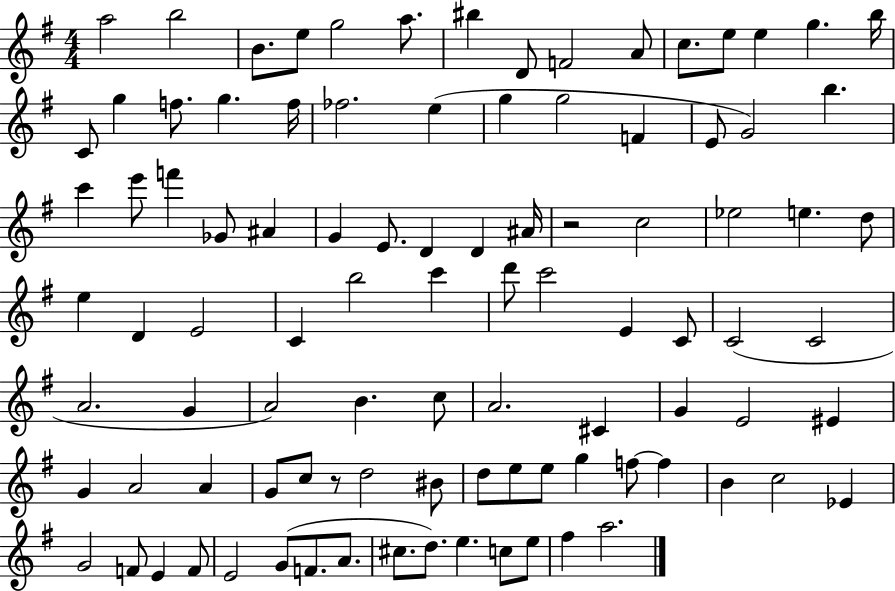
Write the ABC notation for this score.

X:1
T:
M:4/4
L:1/8
K:G
a4 b4 | B3/2 e g4 a3/2 | ^b2 D =F4 A | c3/2 e e2 g3 b/2 |
C g2 =f3/2 g3 =f/2 | _f6 (e2 | g2 g4 =F2 | E G4) b3 |
c'2 e' =f'2 _G ^A2 | G2 E3/2 D2 D2 ^A/2 | z4 c4 | _e4 =e3 d |
e2 D2 E4 | C2 b4 c'2 | d' c'4 E2 C | (C4 C4 |
A6 G2 | A4) B3 c | A6 ^C2 | G2 E4 ^E2 |
G2 A4 A2 | G c z d4 ^B | d e e g2 =f- =f2 | B2 c4 _E2 |
G4 =F E2 =F | E4 (G =F3/2 A3/2 | ^c3/2 d3/2) e3 =c e | f2 a6 |]